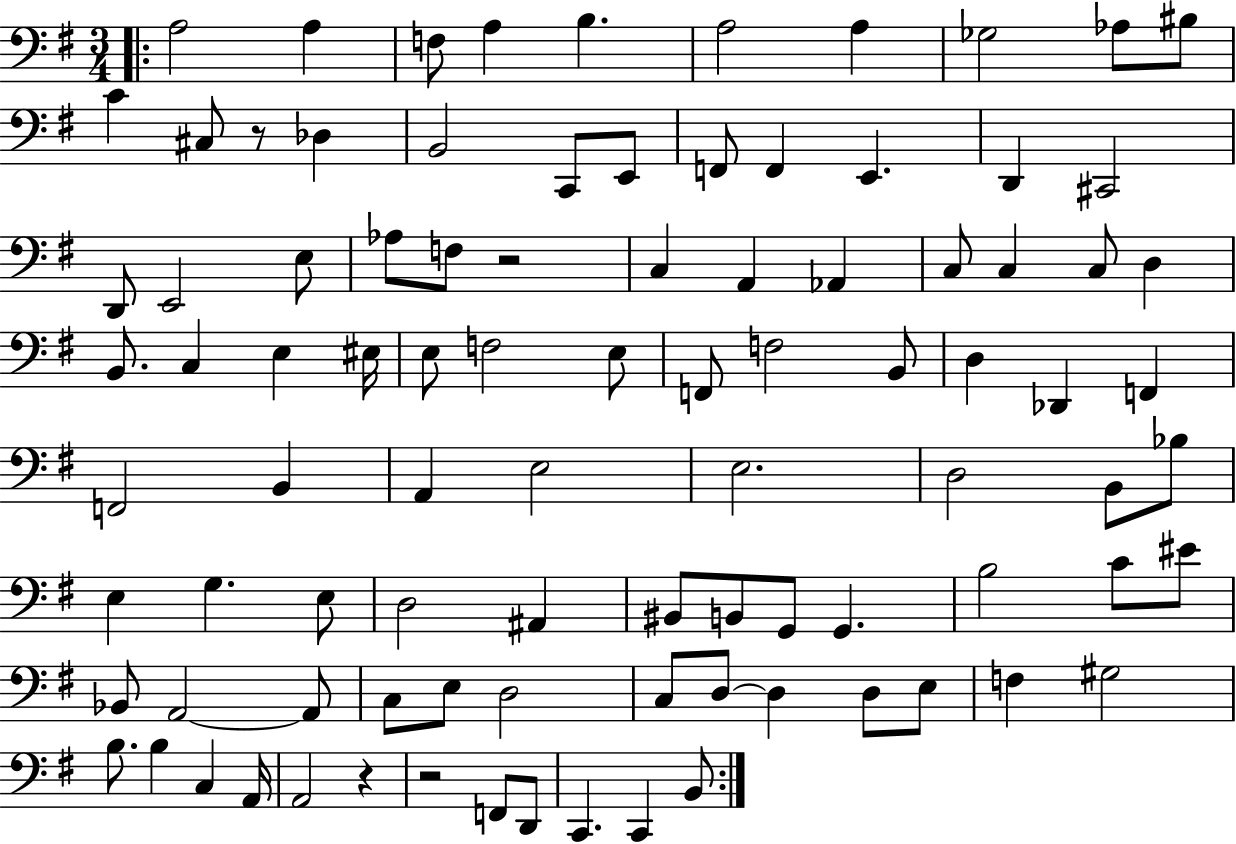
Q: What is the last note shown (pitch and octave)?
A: B2